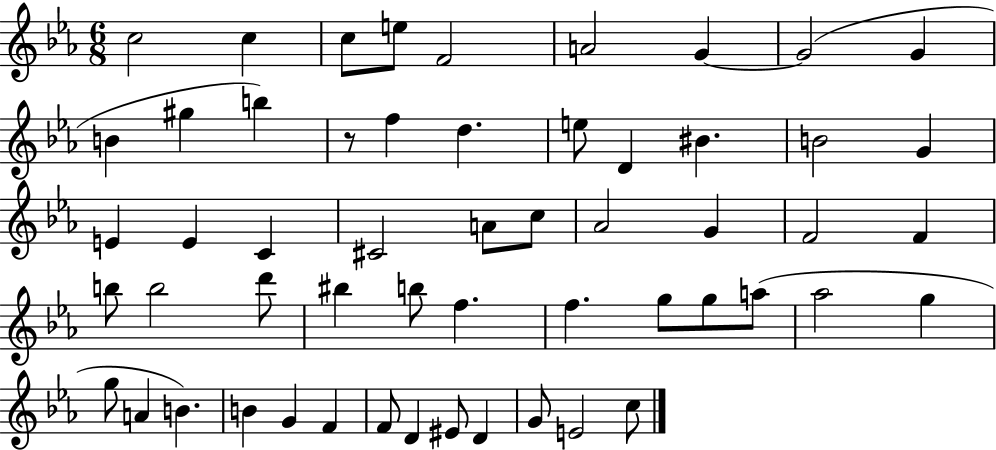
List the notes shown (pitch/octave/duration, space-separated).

C5/h C5/q C5/e E5/e F4/h A4/h G4/q G4/h G4/q B4/q G#5/q B5/q R/e F5/q D5/q. E5/e D4/q B#4/q. B4/h G4/q E4/q E4/q C4/q C#4/h A4/e C5/e Ab4/h G4/q F4/h F4/q B5/e B5/h D6/e B#5/q B5/e F5/q. F5/q. G5/e G5/e A5/e Ab5/h G5/q G5/e A4/q B4/q. B4/q G4/q F4/q F4/e D4/q E#4/e D4/q G4/e E4/h C5/e